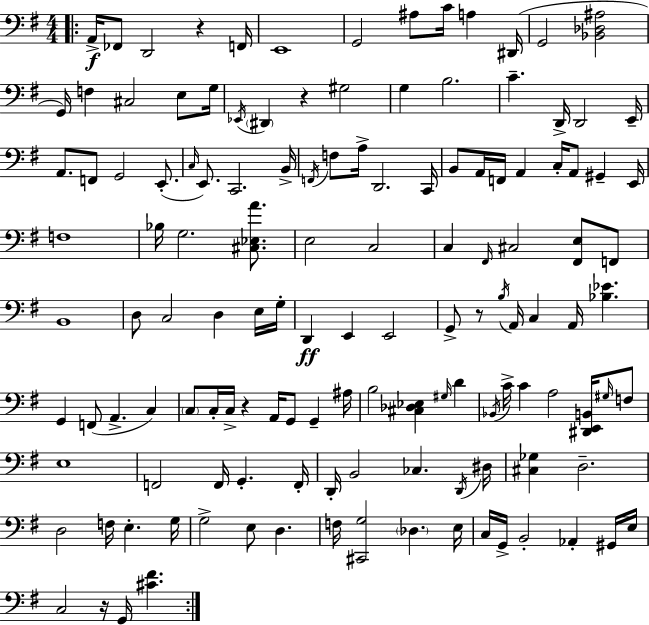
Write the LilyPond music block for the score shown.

{
  \clef bass
  \numericTimeSignature
  \time 4/4
  \key g \major
  \repeat volta 2 { \bar ".|:" a,16->\f fes,8 d,2 r4 f,16 | e,1 | g,2 ais8 c'16 a4 dis,16( | g,2 <bes, des ais>2 | \break g,16) f4 cis2 e8 g16 | \acciaccatura { ees,16 } \parenthesize dis,4 r4 gis2 | g4 b2. | c'4.-- d,16-> d,2 e,16-- | \break a,8. f,8 g,2 e,8.-.( | \grace { c16 } e,8.) c,2. b,16-> | \acciaccatura { f,16 } f8 a16-> d,2. c,16 | b,8 a,16 f,16 a,4 c16-. a,8 gis,4-- e,16 | \break f1 | bes16 g2. <cis ees a'>8. | e2 c2 | c4 \grace { fis,16 } cis2 <fis, e>8 f,8 | \break b,1 | d8 c2 d4 e16 g16-. | d,4\ff e,4 e,2 | g,8-> r8 \acciaccatura { b16 } a,16 c4 a,16 <bes ees'>4. | \break g,4 f,8( a,4.-> c4) | \parenthesize c8 c16-. c16-> r4 a,16 g,8 g,4-- ais16 | b2 <cis des ees>4 \grace { gis16 } d'4 | \acciaccatura { bes,16 } c'16-> c'4 a2 <dis, e, b,>16 \grace { gis16 } f8 | \break e1 | f,2 f,16 g,4.-. f,16-. | d,16-. b,2 ces4. \acciaccatura { d,16 } dis16 | <cis ges>4 d2.-- | \break d2 f16 e4.-. g16 | g2-> e8 d4. | f16 <cis, g>2 \parenthesize des4. e16 | c16 g,16-> b,2-. aes,4-. gis,16 e16 | \break c2 r16 g,16 <cis' fis'>4. | }
}